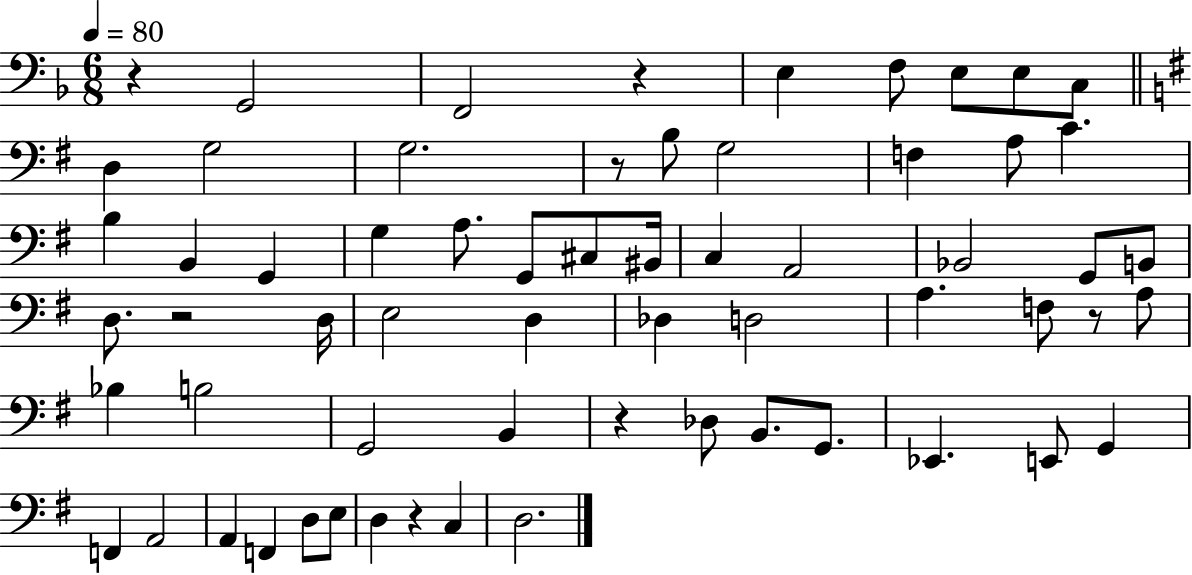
X:1
T:
M:6/8
L:1/8
Q:1/4=80
K:F clef=bass
z2 G,,4 | F,,4 z2 | E,2 F, E, E, C, ||
K:G clef=bass
D,2 G,4 | G,6 | z B, G,4 | =F,2 A, C3 |
B,2 B,,2 G,,2 | G,2 A,3/2 G,, ^C, ^B,,/2 | C,2 A,,4 | _B,,4 G,, =B,, |
D,3/2 z4 D,/2 | E,4 D,2 | _D,2 =D,4 | A,3 =F, z A, |
_B,2 =B,4 | G,,4 B,,2 | z2 _D, B,,3/2 G,,3/2 | _E,,3 =E,, G,,2 |
=F,,2 A,,4 | A,,2 =F,,2 D, E, | D,2 z2 C,2 | D,6 |]